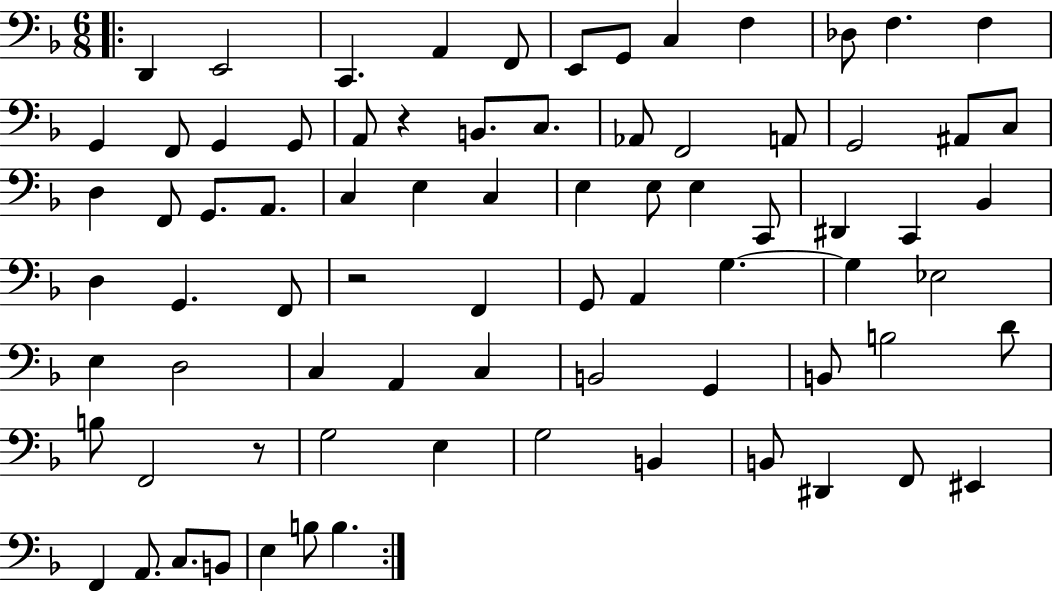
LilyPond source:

{
  \clef bass
  \numericTimeSignature
  \time 6/8
  \key f \major
  \repeat volta 2 { \bar ".|:" d,4 e,2 | c,4. a,4 f,8 | e,8 g,8 c4 f4 | des8 f4. f4 | \break g,4 f,8 g,4 g,8 | a,8 r4 b,8. c8. | aes,8 f,2 a,8 | g,2 ais,8 c8 | \break d4 f,8 g,8. a,8. | c4 e4 c4 | e4 e8 e4 c,8 | dis,4 c,4 bes,4 | \break d4 g,4. f,8 | r2 f,4 | g,8 a,4 g4.~ | g4 ees2 | \break e4 d2 | c4 a,4 c4 | b,2 g,4 | b,8 b2 d'8 | \break b8 f,2 r8 | g2 e4 | g2 b,4 | b,8 dis,4 f,8 eis,4 | \break f,4 a,8. c8. b,8 | e4 b8 b4. | }
}